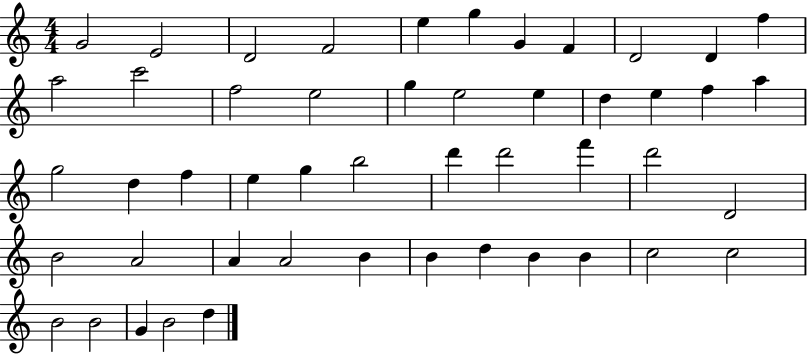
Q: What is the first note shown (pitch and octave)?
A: G4